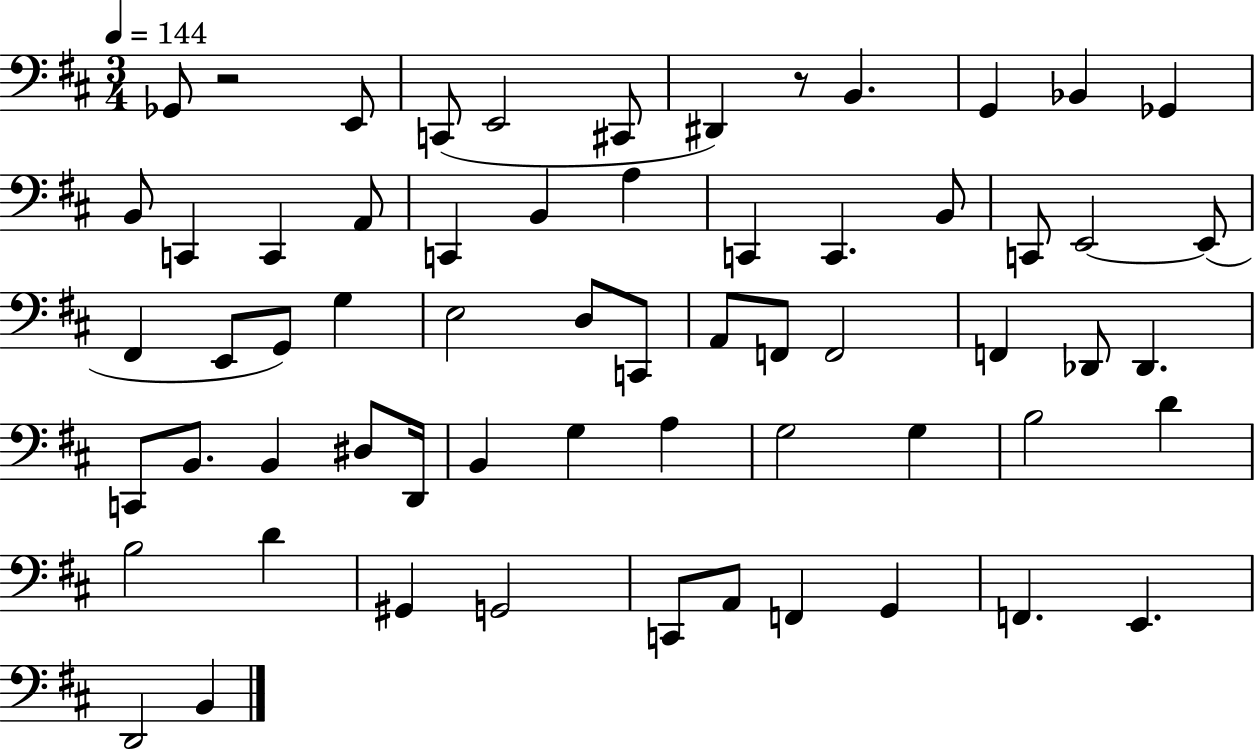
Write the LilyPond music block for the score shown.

{
  \clef bass
  \numericTimeSignature
  \time 3/4
  \key d \major
  \tempo 4 = 144
  ges,8 r2 e,8 | c,8( e,2 cis,8 | dis,4) r8 b,4. | g,4 bes,4 ges,4 | \break b,8 c,4 c,4 a,8 | c,4 b,4 a4 | c,4 c,4. b,8 | c,8 e,2~ e,8( | \break fis,4 e,8 g,8) g4 | e2 d8 c,8 | a,8 f,8 f,2 | f,4 des,8 des,4. | \break c,8 b,8. b,4 dis8 d,16 | b,4 g4 a4 | g2 g4 | b2 d'4 | \break b2 d'4 | gis,4 g,2 | c,8 a,8 f,4 g,4 | f,4. e,4. | \break d,2 b,4 | \bar "|."
}